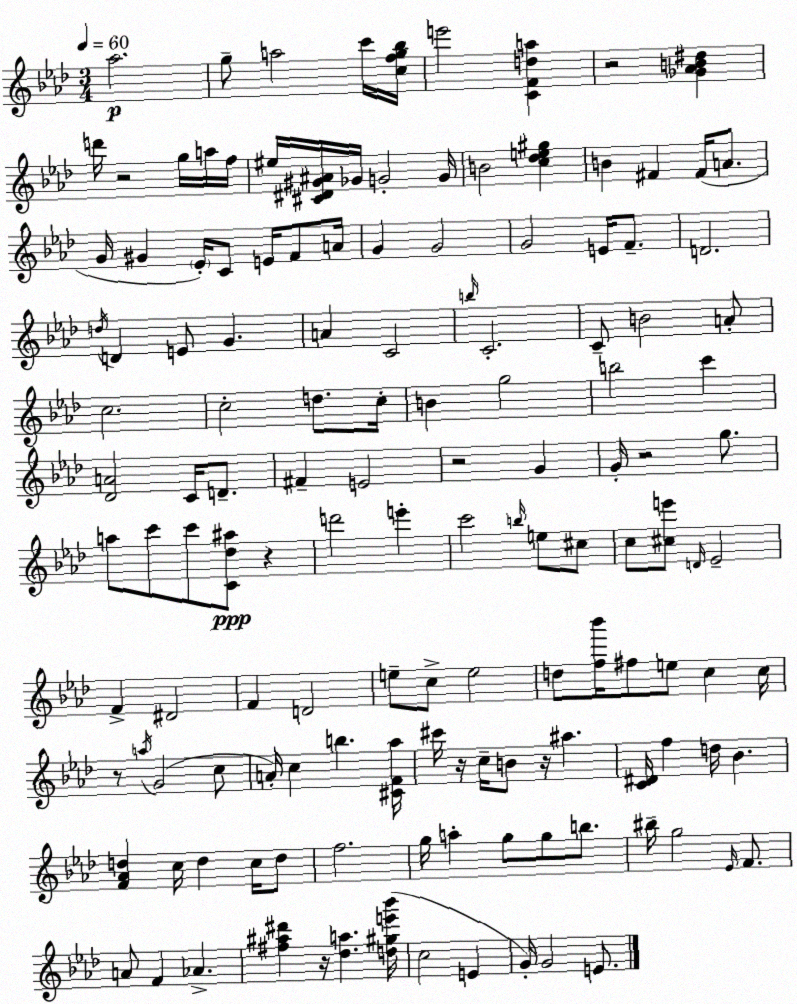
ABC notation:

X:1
T:
M:3/4
L:1/8
Q:1/4=60
K:Ab
!p!a6 | !tenuto!g =a4 c'/2 [cfgb]/2 | =e'4 [CF=d=a]2 | z4 [_GA=B^d]2 |
=d'/2 z4 g/2 =a/2 f/2 | ^e/2 [^C^D^G^A]/2 _G/2 .=G4 =G/2 | =B4 [cd=e^g]2 | =B2 ^F2 (^F/2 =A3/2 |
G/2 ^G2 .E/2) C =E/2 F =A/2 | G2 G4 | G4 =E/2 !tenuto!F3/2 | =D6 |
{/=d/2} =D2 =E G3 | =A2 C4 | {=b/2} .C6 | !tenuto!C =B4 .=A |
c6 | .c4 =d3/2 .c/2 | =B2 g4 | =b4 c'2 |
[D=A]4 C/2 !tenuto!=D3/2 | !tenuto!^F2 =E4 | z4 G2 | .G/2 z4 g3/2 |
=a c' c' !ppp![Cd^a] z2 | =d'4 .=e'2 | c'4 {=b/2} =e ^c | c [^c=e'] {=D/2} !tenuto!_E4 |
!accent!F2 ^D4 | F2 =D4 | !tenuto!=e !accent!c =e4 | =d [fb']/2 ^f =e c2 c/2 |
z {/=a/2} (G4 c | .=A/2) c2 =b3 [^CF_a]/2 | ^c'/2 z/2 !tenuto!=c/2 =B z/2 ^a3 | [C^D]/2 f2 =d/2 B3 |
[FA=d]2 c/2 =d2 c/2 =d | f6 | g/2 .=a2 g g =b3/2 | !tenuto!^b/2 g4 {E/2} F3/2 |
=A F2 !accent!_A3 | [^f^a^d']2 z/2 [_d=a]3 ([=d^g=e'b']/2 | c4 =E2 | .G/2) G4 =E3/2 |]